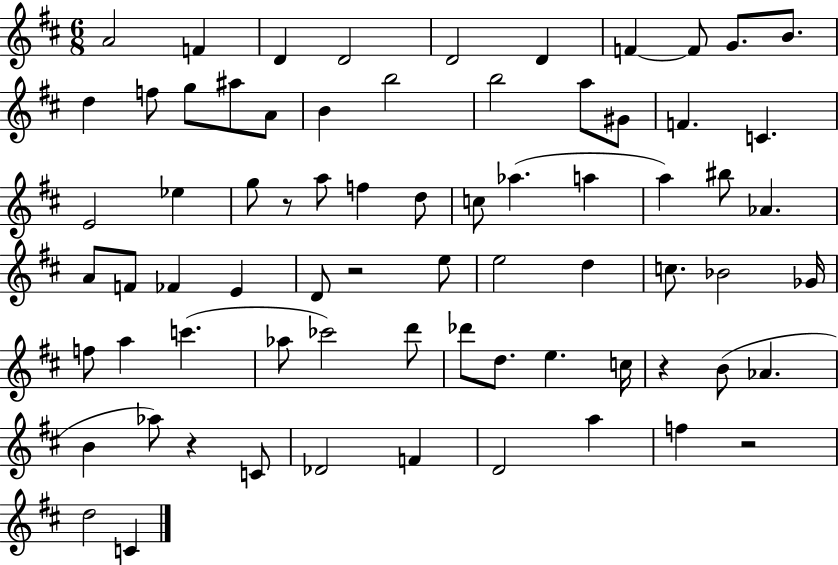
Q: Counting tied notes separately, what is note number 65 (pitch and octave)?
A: F5